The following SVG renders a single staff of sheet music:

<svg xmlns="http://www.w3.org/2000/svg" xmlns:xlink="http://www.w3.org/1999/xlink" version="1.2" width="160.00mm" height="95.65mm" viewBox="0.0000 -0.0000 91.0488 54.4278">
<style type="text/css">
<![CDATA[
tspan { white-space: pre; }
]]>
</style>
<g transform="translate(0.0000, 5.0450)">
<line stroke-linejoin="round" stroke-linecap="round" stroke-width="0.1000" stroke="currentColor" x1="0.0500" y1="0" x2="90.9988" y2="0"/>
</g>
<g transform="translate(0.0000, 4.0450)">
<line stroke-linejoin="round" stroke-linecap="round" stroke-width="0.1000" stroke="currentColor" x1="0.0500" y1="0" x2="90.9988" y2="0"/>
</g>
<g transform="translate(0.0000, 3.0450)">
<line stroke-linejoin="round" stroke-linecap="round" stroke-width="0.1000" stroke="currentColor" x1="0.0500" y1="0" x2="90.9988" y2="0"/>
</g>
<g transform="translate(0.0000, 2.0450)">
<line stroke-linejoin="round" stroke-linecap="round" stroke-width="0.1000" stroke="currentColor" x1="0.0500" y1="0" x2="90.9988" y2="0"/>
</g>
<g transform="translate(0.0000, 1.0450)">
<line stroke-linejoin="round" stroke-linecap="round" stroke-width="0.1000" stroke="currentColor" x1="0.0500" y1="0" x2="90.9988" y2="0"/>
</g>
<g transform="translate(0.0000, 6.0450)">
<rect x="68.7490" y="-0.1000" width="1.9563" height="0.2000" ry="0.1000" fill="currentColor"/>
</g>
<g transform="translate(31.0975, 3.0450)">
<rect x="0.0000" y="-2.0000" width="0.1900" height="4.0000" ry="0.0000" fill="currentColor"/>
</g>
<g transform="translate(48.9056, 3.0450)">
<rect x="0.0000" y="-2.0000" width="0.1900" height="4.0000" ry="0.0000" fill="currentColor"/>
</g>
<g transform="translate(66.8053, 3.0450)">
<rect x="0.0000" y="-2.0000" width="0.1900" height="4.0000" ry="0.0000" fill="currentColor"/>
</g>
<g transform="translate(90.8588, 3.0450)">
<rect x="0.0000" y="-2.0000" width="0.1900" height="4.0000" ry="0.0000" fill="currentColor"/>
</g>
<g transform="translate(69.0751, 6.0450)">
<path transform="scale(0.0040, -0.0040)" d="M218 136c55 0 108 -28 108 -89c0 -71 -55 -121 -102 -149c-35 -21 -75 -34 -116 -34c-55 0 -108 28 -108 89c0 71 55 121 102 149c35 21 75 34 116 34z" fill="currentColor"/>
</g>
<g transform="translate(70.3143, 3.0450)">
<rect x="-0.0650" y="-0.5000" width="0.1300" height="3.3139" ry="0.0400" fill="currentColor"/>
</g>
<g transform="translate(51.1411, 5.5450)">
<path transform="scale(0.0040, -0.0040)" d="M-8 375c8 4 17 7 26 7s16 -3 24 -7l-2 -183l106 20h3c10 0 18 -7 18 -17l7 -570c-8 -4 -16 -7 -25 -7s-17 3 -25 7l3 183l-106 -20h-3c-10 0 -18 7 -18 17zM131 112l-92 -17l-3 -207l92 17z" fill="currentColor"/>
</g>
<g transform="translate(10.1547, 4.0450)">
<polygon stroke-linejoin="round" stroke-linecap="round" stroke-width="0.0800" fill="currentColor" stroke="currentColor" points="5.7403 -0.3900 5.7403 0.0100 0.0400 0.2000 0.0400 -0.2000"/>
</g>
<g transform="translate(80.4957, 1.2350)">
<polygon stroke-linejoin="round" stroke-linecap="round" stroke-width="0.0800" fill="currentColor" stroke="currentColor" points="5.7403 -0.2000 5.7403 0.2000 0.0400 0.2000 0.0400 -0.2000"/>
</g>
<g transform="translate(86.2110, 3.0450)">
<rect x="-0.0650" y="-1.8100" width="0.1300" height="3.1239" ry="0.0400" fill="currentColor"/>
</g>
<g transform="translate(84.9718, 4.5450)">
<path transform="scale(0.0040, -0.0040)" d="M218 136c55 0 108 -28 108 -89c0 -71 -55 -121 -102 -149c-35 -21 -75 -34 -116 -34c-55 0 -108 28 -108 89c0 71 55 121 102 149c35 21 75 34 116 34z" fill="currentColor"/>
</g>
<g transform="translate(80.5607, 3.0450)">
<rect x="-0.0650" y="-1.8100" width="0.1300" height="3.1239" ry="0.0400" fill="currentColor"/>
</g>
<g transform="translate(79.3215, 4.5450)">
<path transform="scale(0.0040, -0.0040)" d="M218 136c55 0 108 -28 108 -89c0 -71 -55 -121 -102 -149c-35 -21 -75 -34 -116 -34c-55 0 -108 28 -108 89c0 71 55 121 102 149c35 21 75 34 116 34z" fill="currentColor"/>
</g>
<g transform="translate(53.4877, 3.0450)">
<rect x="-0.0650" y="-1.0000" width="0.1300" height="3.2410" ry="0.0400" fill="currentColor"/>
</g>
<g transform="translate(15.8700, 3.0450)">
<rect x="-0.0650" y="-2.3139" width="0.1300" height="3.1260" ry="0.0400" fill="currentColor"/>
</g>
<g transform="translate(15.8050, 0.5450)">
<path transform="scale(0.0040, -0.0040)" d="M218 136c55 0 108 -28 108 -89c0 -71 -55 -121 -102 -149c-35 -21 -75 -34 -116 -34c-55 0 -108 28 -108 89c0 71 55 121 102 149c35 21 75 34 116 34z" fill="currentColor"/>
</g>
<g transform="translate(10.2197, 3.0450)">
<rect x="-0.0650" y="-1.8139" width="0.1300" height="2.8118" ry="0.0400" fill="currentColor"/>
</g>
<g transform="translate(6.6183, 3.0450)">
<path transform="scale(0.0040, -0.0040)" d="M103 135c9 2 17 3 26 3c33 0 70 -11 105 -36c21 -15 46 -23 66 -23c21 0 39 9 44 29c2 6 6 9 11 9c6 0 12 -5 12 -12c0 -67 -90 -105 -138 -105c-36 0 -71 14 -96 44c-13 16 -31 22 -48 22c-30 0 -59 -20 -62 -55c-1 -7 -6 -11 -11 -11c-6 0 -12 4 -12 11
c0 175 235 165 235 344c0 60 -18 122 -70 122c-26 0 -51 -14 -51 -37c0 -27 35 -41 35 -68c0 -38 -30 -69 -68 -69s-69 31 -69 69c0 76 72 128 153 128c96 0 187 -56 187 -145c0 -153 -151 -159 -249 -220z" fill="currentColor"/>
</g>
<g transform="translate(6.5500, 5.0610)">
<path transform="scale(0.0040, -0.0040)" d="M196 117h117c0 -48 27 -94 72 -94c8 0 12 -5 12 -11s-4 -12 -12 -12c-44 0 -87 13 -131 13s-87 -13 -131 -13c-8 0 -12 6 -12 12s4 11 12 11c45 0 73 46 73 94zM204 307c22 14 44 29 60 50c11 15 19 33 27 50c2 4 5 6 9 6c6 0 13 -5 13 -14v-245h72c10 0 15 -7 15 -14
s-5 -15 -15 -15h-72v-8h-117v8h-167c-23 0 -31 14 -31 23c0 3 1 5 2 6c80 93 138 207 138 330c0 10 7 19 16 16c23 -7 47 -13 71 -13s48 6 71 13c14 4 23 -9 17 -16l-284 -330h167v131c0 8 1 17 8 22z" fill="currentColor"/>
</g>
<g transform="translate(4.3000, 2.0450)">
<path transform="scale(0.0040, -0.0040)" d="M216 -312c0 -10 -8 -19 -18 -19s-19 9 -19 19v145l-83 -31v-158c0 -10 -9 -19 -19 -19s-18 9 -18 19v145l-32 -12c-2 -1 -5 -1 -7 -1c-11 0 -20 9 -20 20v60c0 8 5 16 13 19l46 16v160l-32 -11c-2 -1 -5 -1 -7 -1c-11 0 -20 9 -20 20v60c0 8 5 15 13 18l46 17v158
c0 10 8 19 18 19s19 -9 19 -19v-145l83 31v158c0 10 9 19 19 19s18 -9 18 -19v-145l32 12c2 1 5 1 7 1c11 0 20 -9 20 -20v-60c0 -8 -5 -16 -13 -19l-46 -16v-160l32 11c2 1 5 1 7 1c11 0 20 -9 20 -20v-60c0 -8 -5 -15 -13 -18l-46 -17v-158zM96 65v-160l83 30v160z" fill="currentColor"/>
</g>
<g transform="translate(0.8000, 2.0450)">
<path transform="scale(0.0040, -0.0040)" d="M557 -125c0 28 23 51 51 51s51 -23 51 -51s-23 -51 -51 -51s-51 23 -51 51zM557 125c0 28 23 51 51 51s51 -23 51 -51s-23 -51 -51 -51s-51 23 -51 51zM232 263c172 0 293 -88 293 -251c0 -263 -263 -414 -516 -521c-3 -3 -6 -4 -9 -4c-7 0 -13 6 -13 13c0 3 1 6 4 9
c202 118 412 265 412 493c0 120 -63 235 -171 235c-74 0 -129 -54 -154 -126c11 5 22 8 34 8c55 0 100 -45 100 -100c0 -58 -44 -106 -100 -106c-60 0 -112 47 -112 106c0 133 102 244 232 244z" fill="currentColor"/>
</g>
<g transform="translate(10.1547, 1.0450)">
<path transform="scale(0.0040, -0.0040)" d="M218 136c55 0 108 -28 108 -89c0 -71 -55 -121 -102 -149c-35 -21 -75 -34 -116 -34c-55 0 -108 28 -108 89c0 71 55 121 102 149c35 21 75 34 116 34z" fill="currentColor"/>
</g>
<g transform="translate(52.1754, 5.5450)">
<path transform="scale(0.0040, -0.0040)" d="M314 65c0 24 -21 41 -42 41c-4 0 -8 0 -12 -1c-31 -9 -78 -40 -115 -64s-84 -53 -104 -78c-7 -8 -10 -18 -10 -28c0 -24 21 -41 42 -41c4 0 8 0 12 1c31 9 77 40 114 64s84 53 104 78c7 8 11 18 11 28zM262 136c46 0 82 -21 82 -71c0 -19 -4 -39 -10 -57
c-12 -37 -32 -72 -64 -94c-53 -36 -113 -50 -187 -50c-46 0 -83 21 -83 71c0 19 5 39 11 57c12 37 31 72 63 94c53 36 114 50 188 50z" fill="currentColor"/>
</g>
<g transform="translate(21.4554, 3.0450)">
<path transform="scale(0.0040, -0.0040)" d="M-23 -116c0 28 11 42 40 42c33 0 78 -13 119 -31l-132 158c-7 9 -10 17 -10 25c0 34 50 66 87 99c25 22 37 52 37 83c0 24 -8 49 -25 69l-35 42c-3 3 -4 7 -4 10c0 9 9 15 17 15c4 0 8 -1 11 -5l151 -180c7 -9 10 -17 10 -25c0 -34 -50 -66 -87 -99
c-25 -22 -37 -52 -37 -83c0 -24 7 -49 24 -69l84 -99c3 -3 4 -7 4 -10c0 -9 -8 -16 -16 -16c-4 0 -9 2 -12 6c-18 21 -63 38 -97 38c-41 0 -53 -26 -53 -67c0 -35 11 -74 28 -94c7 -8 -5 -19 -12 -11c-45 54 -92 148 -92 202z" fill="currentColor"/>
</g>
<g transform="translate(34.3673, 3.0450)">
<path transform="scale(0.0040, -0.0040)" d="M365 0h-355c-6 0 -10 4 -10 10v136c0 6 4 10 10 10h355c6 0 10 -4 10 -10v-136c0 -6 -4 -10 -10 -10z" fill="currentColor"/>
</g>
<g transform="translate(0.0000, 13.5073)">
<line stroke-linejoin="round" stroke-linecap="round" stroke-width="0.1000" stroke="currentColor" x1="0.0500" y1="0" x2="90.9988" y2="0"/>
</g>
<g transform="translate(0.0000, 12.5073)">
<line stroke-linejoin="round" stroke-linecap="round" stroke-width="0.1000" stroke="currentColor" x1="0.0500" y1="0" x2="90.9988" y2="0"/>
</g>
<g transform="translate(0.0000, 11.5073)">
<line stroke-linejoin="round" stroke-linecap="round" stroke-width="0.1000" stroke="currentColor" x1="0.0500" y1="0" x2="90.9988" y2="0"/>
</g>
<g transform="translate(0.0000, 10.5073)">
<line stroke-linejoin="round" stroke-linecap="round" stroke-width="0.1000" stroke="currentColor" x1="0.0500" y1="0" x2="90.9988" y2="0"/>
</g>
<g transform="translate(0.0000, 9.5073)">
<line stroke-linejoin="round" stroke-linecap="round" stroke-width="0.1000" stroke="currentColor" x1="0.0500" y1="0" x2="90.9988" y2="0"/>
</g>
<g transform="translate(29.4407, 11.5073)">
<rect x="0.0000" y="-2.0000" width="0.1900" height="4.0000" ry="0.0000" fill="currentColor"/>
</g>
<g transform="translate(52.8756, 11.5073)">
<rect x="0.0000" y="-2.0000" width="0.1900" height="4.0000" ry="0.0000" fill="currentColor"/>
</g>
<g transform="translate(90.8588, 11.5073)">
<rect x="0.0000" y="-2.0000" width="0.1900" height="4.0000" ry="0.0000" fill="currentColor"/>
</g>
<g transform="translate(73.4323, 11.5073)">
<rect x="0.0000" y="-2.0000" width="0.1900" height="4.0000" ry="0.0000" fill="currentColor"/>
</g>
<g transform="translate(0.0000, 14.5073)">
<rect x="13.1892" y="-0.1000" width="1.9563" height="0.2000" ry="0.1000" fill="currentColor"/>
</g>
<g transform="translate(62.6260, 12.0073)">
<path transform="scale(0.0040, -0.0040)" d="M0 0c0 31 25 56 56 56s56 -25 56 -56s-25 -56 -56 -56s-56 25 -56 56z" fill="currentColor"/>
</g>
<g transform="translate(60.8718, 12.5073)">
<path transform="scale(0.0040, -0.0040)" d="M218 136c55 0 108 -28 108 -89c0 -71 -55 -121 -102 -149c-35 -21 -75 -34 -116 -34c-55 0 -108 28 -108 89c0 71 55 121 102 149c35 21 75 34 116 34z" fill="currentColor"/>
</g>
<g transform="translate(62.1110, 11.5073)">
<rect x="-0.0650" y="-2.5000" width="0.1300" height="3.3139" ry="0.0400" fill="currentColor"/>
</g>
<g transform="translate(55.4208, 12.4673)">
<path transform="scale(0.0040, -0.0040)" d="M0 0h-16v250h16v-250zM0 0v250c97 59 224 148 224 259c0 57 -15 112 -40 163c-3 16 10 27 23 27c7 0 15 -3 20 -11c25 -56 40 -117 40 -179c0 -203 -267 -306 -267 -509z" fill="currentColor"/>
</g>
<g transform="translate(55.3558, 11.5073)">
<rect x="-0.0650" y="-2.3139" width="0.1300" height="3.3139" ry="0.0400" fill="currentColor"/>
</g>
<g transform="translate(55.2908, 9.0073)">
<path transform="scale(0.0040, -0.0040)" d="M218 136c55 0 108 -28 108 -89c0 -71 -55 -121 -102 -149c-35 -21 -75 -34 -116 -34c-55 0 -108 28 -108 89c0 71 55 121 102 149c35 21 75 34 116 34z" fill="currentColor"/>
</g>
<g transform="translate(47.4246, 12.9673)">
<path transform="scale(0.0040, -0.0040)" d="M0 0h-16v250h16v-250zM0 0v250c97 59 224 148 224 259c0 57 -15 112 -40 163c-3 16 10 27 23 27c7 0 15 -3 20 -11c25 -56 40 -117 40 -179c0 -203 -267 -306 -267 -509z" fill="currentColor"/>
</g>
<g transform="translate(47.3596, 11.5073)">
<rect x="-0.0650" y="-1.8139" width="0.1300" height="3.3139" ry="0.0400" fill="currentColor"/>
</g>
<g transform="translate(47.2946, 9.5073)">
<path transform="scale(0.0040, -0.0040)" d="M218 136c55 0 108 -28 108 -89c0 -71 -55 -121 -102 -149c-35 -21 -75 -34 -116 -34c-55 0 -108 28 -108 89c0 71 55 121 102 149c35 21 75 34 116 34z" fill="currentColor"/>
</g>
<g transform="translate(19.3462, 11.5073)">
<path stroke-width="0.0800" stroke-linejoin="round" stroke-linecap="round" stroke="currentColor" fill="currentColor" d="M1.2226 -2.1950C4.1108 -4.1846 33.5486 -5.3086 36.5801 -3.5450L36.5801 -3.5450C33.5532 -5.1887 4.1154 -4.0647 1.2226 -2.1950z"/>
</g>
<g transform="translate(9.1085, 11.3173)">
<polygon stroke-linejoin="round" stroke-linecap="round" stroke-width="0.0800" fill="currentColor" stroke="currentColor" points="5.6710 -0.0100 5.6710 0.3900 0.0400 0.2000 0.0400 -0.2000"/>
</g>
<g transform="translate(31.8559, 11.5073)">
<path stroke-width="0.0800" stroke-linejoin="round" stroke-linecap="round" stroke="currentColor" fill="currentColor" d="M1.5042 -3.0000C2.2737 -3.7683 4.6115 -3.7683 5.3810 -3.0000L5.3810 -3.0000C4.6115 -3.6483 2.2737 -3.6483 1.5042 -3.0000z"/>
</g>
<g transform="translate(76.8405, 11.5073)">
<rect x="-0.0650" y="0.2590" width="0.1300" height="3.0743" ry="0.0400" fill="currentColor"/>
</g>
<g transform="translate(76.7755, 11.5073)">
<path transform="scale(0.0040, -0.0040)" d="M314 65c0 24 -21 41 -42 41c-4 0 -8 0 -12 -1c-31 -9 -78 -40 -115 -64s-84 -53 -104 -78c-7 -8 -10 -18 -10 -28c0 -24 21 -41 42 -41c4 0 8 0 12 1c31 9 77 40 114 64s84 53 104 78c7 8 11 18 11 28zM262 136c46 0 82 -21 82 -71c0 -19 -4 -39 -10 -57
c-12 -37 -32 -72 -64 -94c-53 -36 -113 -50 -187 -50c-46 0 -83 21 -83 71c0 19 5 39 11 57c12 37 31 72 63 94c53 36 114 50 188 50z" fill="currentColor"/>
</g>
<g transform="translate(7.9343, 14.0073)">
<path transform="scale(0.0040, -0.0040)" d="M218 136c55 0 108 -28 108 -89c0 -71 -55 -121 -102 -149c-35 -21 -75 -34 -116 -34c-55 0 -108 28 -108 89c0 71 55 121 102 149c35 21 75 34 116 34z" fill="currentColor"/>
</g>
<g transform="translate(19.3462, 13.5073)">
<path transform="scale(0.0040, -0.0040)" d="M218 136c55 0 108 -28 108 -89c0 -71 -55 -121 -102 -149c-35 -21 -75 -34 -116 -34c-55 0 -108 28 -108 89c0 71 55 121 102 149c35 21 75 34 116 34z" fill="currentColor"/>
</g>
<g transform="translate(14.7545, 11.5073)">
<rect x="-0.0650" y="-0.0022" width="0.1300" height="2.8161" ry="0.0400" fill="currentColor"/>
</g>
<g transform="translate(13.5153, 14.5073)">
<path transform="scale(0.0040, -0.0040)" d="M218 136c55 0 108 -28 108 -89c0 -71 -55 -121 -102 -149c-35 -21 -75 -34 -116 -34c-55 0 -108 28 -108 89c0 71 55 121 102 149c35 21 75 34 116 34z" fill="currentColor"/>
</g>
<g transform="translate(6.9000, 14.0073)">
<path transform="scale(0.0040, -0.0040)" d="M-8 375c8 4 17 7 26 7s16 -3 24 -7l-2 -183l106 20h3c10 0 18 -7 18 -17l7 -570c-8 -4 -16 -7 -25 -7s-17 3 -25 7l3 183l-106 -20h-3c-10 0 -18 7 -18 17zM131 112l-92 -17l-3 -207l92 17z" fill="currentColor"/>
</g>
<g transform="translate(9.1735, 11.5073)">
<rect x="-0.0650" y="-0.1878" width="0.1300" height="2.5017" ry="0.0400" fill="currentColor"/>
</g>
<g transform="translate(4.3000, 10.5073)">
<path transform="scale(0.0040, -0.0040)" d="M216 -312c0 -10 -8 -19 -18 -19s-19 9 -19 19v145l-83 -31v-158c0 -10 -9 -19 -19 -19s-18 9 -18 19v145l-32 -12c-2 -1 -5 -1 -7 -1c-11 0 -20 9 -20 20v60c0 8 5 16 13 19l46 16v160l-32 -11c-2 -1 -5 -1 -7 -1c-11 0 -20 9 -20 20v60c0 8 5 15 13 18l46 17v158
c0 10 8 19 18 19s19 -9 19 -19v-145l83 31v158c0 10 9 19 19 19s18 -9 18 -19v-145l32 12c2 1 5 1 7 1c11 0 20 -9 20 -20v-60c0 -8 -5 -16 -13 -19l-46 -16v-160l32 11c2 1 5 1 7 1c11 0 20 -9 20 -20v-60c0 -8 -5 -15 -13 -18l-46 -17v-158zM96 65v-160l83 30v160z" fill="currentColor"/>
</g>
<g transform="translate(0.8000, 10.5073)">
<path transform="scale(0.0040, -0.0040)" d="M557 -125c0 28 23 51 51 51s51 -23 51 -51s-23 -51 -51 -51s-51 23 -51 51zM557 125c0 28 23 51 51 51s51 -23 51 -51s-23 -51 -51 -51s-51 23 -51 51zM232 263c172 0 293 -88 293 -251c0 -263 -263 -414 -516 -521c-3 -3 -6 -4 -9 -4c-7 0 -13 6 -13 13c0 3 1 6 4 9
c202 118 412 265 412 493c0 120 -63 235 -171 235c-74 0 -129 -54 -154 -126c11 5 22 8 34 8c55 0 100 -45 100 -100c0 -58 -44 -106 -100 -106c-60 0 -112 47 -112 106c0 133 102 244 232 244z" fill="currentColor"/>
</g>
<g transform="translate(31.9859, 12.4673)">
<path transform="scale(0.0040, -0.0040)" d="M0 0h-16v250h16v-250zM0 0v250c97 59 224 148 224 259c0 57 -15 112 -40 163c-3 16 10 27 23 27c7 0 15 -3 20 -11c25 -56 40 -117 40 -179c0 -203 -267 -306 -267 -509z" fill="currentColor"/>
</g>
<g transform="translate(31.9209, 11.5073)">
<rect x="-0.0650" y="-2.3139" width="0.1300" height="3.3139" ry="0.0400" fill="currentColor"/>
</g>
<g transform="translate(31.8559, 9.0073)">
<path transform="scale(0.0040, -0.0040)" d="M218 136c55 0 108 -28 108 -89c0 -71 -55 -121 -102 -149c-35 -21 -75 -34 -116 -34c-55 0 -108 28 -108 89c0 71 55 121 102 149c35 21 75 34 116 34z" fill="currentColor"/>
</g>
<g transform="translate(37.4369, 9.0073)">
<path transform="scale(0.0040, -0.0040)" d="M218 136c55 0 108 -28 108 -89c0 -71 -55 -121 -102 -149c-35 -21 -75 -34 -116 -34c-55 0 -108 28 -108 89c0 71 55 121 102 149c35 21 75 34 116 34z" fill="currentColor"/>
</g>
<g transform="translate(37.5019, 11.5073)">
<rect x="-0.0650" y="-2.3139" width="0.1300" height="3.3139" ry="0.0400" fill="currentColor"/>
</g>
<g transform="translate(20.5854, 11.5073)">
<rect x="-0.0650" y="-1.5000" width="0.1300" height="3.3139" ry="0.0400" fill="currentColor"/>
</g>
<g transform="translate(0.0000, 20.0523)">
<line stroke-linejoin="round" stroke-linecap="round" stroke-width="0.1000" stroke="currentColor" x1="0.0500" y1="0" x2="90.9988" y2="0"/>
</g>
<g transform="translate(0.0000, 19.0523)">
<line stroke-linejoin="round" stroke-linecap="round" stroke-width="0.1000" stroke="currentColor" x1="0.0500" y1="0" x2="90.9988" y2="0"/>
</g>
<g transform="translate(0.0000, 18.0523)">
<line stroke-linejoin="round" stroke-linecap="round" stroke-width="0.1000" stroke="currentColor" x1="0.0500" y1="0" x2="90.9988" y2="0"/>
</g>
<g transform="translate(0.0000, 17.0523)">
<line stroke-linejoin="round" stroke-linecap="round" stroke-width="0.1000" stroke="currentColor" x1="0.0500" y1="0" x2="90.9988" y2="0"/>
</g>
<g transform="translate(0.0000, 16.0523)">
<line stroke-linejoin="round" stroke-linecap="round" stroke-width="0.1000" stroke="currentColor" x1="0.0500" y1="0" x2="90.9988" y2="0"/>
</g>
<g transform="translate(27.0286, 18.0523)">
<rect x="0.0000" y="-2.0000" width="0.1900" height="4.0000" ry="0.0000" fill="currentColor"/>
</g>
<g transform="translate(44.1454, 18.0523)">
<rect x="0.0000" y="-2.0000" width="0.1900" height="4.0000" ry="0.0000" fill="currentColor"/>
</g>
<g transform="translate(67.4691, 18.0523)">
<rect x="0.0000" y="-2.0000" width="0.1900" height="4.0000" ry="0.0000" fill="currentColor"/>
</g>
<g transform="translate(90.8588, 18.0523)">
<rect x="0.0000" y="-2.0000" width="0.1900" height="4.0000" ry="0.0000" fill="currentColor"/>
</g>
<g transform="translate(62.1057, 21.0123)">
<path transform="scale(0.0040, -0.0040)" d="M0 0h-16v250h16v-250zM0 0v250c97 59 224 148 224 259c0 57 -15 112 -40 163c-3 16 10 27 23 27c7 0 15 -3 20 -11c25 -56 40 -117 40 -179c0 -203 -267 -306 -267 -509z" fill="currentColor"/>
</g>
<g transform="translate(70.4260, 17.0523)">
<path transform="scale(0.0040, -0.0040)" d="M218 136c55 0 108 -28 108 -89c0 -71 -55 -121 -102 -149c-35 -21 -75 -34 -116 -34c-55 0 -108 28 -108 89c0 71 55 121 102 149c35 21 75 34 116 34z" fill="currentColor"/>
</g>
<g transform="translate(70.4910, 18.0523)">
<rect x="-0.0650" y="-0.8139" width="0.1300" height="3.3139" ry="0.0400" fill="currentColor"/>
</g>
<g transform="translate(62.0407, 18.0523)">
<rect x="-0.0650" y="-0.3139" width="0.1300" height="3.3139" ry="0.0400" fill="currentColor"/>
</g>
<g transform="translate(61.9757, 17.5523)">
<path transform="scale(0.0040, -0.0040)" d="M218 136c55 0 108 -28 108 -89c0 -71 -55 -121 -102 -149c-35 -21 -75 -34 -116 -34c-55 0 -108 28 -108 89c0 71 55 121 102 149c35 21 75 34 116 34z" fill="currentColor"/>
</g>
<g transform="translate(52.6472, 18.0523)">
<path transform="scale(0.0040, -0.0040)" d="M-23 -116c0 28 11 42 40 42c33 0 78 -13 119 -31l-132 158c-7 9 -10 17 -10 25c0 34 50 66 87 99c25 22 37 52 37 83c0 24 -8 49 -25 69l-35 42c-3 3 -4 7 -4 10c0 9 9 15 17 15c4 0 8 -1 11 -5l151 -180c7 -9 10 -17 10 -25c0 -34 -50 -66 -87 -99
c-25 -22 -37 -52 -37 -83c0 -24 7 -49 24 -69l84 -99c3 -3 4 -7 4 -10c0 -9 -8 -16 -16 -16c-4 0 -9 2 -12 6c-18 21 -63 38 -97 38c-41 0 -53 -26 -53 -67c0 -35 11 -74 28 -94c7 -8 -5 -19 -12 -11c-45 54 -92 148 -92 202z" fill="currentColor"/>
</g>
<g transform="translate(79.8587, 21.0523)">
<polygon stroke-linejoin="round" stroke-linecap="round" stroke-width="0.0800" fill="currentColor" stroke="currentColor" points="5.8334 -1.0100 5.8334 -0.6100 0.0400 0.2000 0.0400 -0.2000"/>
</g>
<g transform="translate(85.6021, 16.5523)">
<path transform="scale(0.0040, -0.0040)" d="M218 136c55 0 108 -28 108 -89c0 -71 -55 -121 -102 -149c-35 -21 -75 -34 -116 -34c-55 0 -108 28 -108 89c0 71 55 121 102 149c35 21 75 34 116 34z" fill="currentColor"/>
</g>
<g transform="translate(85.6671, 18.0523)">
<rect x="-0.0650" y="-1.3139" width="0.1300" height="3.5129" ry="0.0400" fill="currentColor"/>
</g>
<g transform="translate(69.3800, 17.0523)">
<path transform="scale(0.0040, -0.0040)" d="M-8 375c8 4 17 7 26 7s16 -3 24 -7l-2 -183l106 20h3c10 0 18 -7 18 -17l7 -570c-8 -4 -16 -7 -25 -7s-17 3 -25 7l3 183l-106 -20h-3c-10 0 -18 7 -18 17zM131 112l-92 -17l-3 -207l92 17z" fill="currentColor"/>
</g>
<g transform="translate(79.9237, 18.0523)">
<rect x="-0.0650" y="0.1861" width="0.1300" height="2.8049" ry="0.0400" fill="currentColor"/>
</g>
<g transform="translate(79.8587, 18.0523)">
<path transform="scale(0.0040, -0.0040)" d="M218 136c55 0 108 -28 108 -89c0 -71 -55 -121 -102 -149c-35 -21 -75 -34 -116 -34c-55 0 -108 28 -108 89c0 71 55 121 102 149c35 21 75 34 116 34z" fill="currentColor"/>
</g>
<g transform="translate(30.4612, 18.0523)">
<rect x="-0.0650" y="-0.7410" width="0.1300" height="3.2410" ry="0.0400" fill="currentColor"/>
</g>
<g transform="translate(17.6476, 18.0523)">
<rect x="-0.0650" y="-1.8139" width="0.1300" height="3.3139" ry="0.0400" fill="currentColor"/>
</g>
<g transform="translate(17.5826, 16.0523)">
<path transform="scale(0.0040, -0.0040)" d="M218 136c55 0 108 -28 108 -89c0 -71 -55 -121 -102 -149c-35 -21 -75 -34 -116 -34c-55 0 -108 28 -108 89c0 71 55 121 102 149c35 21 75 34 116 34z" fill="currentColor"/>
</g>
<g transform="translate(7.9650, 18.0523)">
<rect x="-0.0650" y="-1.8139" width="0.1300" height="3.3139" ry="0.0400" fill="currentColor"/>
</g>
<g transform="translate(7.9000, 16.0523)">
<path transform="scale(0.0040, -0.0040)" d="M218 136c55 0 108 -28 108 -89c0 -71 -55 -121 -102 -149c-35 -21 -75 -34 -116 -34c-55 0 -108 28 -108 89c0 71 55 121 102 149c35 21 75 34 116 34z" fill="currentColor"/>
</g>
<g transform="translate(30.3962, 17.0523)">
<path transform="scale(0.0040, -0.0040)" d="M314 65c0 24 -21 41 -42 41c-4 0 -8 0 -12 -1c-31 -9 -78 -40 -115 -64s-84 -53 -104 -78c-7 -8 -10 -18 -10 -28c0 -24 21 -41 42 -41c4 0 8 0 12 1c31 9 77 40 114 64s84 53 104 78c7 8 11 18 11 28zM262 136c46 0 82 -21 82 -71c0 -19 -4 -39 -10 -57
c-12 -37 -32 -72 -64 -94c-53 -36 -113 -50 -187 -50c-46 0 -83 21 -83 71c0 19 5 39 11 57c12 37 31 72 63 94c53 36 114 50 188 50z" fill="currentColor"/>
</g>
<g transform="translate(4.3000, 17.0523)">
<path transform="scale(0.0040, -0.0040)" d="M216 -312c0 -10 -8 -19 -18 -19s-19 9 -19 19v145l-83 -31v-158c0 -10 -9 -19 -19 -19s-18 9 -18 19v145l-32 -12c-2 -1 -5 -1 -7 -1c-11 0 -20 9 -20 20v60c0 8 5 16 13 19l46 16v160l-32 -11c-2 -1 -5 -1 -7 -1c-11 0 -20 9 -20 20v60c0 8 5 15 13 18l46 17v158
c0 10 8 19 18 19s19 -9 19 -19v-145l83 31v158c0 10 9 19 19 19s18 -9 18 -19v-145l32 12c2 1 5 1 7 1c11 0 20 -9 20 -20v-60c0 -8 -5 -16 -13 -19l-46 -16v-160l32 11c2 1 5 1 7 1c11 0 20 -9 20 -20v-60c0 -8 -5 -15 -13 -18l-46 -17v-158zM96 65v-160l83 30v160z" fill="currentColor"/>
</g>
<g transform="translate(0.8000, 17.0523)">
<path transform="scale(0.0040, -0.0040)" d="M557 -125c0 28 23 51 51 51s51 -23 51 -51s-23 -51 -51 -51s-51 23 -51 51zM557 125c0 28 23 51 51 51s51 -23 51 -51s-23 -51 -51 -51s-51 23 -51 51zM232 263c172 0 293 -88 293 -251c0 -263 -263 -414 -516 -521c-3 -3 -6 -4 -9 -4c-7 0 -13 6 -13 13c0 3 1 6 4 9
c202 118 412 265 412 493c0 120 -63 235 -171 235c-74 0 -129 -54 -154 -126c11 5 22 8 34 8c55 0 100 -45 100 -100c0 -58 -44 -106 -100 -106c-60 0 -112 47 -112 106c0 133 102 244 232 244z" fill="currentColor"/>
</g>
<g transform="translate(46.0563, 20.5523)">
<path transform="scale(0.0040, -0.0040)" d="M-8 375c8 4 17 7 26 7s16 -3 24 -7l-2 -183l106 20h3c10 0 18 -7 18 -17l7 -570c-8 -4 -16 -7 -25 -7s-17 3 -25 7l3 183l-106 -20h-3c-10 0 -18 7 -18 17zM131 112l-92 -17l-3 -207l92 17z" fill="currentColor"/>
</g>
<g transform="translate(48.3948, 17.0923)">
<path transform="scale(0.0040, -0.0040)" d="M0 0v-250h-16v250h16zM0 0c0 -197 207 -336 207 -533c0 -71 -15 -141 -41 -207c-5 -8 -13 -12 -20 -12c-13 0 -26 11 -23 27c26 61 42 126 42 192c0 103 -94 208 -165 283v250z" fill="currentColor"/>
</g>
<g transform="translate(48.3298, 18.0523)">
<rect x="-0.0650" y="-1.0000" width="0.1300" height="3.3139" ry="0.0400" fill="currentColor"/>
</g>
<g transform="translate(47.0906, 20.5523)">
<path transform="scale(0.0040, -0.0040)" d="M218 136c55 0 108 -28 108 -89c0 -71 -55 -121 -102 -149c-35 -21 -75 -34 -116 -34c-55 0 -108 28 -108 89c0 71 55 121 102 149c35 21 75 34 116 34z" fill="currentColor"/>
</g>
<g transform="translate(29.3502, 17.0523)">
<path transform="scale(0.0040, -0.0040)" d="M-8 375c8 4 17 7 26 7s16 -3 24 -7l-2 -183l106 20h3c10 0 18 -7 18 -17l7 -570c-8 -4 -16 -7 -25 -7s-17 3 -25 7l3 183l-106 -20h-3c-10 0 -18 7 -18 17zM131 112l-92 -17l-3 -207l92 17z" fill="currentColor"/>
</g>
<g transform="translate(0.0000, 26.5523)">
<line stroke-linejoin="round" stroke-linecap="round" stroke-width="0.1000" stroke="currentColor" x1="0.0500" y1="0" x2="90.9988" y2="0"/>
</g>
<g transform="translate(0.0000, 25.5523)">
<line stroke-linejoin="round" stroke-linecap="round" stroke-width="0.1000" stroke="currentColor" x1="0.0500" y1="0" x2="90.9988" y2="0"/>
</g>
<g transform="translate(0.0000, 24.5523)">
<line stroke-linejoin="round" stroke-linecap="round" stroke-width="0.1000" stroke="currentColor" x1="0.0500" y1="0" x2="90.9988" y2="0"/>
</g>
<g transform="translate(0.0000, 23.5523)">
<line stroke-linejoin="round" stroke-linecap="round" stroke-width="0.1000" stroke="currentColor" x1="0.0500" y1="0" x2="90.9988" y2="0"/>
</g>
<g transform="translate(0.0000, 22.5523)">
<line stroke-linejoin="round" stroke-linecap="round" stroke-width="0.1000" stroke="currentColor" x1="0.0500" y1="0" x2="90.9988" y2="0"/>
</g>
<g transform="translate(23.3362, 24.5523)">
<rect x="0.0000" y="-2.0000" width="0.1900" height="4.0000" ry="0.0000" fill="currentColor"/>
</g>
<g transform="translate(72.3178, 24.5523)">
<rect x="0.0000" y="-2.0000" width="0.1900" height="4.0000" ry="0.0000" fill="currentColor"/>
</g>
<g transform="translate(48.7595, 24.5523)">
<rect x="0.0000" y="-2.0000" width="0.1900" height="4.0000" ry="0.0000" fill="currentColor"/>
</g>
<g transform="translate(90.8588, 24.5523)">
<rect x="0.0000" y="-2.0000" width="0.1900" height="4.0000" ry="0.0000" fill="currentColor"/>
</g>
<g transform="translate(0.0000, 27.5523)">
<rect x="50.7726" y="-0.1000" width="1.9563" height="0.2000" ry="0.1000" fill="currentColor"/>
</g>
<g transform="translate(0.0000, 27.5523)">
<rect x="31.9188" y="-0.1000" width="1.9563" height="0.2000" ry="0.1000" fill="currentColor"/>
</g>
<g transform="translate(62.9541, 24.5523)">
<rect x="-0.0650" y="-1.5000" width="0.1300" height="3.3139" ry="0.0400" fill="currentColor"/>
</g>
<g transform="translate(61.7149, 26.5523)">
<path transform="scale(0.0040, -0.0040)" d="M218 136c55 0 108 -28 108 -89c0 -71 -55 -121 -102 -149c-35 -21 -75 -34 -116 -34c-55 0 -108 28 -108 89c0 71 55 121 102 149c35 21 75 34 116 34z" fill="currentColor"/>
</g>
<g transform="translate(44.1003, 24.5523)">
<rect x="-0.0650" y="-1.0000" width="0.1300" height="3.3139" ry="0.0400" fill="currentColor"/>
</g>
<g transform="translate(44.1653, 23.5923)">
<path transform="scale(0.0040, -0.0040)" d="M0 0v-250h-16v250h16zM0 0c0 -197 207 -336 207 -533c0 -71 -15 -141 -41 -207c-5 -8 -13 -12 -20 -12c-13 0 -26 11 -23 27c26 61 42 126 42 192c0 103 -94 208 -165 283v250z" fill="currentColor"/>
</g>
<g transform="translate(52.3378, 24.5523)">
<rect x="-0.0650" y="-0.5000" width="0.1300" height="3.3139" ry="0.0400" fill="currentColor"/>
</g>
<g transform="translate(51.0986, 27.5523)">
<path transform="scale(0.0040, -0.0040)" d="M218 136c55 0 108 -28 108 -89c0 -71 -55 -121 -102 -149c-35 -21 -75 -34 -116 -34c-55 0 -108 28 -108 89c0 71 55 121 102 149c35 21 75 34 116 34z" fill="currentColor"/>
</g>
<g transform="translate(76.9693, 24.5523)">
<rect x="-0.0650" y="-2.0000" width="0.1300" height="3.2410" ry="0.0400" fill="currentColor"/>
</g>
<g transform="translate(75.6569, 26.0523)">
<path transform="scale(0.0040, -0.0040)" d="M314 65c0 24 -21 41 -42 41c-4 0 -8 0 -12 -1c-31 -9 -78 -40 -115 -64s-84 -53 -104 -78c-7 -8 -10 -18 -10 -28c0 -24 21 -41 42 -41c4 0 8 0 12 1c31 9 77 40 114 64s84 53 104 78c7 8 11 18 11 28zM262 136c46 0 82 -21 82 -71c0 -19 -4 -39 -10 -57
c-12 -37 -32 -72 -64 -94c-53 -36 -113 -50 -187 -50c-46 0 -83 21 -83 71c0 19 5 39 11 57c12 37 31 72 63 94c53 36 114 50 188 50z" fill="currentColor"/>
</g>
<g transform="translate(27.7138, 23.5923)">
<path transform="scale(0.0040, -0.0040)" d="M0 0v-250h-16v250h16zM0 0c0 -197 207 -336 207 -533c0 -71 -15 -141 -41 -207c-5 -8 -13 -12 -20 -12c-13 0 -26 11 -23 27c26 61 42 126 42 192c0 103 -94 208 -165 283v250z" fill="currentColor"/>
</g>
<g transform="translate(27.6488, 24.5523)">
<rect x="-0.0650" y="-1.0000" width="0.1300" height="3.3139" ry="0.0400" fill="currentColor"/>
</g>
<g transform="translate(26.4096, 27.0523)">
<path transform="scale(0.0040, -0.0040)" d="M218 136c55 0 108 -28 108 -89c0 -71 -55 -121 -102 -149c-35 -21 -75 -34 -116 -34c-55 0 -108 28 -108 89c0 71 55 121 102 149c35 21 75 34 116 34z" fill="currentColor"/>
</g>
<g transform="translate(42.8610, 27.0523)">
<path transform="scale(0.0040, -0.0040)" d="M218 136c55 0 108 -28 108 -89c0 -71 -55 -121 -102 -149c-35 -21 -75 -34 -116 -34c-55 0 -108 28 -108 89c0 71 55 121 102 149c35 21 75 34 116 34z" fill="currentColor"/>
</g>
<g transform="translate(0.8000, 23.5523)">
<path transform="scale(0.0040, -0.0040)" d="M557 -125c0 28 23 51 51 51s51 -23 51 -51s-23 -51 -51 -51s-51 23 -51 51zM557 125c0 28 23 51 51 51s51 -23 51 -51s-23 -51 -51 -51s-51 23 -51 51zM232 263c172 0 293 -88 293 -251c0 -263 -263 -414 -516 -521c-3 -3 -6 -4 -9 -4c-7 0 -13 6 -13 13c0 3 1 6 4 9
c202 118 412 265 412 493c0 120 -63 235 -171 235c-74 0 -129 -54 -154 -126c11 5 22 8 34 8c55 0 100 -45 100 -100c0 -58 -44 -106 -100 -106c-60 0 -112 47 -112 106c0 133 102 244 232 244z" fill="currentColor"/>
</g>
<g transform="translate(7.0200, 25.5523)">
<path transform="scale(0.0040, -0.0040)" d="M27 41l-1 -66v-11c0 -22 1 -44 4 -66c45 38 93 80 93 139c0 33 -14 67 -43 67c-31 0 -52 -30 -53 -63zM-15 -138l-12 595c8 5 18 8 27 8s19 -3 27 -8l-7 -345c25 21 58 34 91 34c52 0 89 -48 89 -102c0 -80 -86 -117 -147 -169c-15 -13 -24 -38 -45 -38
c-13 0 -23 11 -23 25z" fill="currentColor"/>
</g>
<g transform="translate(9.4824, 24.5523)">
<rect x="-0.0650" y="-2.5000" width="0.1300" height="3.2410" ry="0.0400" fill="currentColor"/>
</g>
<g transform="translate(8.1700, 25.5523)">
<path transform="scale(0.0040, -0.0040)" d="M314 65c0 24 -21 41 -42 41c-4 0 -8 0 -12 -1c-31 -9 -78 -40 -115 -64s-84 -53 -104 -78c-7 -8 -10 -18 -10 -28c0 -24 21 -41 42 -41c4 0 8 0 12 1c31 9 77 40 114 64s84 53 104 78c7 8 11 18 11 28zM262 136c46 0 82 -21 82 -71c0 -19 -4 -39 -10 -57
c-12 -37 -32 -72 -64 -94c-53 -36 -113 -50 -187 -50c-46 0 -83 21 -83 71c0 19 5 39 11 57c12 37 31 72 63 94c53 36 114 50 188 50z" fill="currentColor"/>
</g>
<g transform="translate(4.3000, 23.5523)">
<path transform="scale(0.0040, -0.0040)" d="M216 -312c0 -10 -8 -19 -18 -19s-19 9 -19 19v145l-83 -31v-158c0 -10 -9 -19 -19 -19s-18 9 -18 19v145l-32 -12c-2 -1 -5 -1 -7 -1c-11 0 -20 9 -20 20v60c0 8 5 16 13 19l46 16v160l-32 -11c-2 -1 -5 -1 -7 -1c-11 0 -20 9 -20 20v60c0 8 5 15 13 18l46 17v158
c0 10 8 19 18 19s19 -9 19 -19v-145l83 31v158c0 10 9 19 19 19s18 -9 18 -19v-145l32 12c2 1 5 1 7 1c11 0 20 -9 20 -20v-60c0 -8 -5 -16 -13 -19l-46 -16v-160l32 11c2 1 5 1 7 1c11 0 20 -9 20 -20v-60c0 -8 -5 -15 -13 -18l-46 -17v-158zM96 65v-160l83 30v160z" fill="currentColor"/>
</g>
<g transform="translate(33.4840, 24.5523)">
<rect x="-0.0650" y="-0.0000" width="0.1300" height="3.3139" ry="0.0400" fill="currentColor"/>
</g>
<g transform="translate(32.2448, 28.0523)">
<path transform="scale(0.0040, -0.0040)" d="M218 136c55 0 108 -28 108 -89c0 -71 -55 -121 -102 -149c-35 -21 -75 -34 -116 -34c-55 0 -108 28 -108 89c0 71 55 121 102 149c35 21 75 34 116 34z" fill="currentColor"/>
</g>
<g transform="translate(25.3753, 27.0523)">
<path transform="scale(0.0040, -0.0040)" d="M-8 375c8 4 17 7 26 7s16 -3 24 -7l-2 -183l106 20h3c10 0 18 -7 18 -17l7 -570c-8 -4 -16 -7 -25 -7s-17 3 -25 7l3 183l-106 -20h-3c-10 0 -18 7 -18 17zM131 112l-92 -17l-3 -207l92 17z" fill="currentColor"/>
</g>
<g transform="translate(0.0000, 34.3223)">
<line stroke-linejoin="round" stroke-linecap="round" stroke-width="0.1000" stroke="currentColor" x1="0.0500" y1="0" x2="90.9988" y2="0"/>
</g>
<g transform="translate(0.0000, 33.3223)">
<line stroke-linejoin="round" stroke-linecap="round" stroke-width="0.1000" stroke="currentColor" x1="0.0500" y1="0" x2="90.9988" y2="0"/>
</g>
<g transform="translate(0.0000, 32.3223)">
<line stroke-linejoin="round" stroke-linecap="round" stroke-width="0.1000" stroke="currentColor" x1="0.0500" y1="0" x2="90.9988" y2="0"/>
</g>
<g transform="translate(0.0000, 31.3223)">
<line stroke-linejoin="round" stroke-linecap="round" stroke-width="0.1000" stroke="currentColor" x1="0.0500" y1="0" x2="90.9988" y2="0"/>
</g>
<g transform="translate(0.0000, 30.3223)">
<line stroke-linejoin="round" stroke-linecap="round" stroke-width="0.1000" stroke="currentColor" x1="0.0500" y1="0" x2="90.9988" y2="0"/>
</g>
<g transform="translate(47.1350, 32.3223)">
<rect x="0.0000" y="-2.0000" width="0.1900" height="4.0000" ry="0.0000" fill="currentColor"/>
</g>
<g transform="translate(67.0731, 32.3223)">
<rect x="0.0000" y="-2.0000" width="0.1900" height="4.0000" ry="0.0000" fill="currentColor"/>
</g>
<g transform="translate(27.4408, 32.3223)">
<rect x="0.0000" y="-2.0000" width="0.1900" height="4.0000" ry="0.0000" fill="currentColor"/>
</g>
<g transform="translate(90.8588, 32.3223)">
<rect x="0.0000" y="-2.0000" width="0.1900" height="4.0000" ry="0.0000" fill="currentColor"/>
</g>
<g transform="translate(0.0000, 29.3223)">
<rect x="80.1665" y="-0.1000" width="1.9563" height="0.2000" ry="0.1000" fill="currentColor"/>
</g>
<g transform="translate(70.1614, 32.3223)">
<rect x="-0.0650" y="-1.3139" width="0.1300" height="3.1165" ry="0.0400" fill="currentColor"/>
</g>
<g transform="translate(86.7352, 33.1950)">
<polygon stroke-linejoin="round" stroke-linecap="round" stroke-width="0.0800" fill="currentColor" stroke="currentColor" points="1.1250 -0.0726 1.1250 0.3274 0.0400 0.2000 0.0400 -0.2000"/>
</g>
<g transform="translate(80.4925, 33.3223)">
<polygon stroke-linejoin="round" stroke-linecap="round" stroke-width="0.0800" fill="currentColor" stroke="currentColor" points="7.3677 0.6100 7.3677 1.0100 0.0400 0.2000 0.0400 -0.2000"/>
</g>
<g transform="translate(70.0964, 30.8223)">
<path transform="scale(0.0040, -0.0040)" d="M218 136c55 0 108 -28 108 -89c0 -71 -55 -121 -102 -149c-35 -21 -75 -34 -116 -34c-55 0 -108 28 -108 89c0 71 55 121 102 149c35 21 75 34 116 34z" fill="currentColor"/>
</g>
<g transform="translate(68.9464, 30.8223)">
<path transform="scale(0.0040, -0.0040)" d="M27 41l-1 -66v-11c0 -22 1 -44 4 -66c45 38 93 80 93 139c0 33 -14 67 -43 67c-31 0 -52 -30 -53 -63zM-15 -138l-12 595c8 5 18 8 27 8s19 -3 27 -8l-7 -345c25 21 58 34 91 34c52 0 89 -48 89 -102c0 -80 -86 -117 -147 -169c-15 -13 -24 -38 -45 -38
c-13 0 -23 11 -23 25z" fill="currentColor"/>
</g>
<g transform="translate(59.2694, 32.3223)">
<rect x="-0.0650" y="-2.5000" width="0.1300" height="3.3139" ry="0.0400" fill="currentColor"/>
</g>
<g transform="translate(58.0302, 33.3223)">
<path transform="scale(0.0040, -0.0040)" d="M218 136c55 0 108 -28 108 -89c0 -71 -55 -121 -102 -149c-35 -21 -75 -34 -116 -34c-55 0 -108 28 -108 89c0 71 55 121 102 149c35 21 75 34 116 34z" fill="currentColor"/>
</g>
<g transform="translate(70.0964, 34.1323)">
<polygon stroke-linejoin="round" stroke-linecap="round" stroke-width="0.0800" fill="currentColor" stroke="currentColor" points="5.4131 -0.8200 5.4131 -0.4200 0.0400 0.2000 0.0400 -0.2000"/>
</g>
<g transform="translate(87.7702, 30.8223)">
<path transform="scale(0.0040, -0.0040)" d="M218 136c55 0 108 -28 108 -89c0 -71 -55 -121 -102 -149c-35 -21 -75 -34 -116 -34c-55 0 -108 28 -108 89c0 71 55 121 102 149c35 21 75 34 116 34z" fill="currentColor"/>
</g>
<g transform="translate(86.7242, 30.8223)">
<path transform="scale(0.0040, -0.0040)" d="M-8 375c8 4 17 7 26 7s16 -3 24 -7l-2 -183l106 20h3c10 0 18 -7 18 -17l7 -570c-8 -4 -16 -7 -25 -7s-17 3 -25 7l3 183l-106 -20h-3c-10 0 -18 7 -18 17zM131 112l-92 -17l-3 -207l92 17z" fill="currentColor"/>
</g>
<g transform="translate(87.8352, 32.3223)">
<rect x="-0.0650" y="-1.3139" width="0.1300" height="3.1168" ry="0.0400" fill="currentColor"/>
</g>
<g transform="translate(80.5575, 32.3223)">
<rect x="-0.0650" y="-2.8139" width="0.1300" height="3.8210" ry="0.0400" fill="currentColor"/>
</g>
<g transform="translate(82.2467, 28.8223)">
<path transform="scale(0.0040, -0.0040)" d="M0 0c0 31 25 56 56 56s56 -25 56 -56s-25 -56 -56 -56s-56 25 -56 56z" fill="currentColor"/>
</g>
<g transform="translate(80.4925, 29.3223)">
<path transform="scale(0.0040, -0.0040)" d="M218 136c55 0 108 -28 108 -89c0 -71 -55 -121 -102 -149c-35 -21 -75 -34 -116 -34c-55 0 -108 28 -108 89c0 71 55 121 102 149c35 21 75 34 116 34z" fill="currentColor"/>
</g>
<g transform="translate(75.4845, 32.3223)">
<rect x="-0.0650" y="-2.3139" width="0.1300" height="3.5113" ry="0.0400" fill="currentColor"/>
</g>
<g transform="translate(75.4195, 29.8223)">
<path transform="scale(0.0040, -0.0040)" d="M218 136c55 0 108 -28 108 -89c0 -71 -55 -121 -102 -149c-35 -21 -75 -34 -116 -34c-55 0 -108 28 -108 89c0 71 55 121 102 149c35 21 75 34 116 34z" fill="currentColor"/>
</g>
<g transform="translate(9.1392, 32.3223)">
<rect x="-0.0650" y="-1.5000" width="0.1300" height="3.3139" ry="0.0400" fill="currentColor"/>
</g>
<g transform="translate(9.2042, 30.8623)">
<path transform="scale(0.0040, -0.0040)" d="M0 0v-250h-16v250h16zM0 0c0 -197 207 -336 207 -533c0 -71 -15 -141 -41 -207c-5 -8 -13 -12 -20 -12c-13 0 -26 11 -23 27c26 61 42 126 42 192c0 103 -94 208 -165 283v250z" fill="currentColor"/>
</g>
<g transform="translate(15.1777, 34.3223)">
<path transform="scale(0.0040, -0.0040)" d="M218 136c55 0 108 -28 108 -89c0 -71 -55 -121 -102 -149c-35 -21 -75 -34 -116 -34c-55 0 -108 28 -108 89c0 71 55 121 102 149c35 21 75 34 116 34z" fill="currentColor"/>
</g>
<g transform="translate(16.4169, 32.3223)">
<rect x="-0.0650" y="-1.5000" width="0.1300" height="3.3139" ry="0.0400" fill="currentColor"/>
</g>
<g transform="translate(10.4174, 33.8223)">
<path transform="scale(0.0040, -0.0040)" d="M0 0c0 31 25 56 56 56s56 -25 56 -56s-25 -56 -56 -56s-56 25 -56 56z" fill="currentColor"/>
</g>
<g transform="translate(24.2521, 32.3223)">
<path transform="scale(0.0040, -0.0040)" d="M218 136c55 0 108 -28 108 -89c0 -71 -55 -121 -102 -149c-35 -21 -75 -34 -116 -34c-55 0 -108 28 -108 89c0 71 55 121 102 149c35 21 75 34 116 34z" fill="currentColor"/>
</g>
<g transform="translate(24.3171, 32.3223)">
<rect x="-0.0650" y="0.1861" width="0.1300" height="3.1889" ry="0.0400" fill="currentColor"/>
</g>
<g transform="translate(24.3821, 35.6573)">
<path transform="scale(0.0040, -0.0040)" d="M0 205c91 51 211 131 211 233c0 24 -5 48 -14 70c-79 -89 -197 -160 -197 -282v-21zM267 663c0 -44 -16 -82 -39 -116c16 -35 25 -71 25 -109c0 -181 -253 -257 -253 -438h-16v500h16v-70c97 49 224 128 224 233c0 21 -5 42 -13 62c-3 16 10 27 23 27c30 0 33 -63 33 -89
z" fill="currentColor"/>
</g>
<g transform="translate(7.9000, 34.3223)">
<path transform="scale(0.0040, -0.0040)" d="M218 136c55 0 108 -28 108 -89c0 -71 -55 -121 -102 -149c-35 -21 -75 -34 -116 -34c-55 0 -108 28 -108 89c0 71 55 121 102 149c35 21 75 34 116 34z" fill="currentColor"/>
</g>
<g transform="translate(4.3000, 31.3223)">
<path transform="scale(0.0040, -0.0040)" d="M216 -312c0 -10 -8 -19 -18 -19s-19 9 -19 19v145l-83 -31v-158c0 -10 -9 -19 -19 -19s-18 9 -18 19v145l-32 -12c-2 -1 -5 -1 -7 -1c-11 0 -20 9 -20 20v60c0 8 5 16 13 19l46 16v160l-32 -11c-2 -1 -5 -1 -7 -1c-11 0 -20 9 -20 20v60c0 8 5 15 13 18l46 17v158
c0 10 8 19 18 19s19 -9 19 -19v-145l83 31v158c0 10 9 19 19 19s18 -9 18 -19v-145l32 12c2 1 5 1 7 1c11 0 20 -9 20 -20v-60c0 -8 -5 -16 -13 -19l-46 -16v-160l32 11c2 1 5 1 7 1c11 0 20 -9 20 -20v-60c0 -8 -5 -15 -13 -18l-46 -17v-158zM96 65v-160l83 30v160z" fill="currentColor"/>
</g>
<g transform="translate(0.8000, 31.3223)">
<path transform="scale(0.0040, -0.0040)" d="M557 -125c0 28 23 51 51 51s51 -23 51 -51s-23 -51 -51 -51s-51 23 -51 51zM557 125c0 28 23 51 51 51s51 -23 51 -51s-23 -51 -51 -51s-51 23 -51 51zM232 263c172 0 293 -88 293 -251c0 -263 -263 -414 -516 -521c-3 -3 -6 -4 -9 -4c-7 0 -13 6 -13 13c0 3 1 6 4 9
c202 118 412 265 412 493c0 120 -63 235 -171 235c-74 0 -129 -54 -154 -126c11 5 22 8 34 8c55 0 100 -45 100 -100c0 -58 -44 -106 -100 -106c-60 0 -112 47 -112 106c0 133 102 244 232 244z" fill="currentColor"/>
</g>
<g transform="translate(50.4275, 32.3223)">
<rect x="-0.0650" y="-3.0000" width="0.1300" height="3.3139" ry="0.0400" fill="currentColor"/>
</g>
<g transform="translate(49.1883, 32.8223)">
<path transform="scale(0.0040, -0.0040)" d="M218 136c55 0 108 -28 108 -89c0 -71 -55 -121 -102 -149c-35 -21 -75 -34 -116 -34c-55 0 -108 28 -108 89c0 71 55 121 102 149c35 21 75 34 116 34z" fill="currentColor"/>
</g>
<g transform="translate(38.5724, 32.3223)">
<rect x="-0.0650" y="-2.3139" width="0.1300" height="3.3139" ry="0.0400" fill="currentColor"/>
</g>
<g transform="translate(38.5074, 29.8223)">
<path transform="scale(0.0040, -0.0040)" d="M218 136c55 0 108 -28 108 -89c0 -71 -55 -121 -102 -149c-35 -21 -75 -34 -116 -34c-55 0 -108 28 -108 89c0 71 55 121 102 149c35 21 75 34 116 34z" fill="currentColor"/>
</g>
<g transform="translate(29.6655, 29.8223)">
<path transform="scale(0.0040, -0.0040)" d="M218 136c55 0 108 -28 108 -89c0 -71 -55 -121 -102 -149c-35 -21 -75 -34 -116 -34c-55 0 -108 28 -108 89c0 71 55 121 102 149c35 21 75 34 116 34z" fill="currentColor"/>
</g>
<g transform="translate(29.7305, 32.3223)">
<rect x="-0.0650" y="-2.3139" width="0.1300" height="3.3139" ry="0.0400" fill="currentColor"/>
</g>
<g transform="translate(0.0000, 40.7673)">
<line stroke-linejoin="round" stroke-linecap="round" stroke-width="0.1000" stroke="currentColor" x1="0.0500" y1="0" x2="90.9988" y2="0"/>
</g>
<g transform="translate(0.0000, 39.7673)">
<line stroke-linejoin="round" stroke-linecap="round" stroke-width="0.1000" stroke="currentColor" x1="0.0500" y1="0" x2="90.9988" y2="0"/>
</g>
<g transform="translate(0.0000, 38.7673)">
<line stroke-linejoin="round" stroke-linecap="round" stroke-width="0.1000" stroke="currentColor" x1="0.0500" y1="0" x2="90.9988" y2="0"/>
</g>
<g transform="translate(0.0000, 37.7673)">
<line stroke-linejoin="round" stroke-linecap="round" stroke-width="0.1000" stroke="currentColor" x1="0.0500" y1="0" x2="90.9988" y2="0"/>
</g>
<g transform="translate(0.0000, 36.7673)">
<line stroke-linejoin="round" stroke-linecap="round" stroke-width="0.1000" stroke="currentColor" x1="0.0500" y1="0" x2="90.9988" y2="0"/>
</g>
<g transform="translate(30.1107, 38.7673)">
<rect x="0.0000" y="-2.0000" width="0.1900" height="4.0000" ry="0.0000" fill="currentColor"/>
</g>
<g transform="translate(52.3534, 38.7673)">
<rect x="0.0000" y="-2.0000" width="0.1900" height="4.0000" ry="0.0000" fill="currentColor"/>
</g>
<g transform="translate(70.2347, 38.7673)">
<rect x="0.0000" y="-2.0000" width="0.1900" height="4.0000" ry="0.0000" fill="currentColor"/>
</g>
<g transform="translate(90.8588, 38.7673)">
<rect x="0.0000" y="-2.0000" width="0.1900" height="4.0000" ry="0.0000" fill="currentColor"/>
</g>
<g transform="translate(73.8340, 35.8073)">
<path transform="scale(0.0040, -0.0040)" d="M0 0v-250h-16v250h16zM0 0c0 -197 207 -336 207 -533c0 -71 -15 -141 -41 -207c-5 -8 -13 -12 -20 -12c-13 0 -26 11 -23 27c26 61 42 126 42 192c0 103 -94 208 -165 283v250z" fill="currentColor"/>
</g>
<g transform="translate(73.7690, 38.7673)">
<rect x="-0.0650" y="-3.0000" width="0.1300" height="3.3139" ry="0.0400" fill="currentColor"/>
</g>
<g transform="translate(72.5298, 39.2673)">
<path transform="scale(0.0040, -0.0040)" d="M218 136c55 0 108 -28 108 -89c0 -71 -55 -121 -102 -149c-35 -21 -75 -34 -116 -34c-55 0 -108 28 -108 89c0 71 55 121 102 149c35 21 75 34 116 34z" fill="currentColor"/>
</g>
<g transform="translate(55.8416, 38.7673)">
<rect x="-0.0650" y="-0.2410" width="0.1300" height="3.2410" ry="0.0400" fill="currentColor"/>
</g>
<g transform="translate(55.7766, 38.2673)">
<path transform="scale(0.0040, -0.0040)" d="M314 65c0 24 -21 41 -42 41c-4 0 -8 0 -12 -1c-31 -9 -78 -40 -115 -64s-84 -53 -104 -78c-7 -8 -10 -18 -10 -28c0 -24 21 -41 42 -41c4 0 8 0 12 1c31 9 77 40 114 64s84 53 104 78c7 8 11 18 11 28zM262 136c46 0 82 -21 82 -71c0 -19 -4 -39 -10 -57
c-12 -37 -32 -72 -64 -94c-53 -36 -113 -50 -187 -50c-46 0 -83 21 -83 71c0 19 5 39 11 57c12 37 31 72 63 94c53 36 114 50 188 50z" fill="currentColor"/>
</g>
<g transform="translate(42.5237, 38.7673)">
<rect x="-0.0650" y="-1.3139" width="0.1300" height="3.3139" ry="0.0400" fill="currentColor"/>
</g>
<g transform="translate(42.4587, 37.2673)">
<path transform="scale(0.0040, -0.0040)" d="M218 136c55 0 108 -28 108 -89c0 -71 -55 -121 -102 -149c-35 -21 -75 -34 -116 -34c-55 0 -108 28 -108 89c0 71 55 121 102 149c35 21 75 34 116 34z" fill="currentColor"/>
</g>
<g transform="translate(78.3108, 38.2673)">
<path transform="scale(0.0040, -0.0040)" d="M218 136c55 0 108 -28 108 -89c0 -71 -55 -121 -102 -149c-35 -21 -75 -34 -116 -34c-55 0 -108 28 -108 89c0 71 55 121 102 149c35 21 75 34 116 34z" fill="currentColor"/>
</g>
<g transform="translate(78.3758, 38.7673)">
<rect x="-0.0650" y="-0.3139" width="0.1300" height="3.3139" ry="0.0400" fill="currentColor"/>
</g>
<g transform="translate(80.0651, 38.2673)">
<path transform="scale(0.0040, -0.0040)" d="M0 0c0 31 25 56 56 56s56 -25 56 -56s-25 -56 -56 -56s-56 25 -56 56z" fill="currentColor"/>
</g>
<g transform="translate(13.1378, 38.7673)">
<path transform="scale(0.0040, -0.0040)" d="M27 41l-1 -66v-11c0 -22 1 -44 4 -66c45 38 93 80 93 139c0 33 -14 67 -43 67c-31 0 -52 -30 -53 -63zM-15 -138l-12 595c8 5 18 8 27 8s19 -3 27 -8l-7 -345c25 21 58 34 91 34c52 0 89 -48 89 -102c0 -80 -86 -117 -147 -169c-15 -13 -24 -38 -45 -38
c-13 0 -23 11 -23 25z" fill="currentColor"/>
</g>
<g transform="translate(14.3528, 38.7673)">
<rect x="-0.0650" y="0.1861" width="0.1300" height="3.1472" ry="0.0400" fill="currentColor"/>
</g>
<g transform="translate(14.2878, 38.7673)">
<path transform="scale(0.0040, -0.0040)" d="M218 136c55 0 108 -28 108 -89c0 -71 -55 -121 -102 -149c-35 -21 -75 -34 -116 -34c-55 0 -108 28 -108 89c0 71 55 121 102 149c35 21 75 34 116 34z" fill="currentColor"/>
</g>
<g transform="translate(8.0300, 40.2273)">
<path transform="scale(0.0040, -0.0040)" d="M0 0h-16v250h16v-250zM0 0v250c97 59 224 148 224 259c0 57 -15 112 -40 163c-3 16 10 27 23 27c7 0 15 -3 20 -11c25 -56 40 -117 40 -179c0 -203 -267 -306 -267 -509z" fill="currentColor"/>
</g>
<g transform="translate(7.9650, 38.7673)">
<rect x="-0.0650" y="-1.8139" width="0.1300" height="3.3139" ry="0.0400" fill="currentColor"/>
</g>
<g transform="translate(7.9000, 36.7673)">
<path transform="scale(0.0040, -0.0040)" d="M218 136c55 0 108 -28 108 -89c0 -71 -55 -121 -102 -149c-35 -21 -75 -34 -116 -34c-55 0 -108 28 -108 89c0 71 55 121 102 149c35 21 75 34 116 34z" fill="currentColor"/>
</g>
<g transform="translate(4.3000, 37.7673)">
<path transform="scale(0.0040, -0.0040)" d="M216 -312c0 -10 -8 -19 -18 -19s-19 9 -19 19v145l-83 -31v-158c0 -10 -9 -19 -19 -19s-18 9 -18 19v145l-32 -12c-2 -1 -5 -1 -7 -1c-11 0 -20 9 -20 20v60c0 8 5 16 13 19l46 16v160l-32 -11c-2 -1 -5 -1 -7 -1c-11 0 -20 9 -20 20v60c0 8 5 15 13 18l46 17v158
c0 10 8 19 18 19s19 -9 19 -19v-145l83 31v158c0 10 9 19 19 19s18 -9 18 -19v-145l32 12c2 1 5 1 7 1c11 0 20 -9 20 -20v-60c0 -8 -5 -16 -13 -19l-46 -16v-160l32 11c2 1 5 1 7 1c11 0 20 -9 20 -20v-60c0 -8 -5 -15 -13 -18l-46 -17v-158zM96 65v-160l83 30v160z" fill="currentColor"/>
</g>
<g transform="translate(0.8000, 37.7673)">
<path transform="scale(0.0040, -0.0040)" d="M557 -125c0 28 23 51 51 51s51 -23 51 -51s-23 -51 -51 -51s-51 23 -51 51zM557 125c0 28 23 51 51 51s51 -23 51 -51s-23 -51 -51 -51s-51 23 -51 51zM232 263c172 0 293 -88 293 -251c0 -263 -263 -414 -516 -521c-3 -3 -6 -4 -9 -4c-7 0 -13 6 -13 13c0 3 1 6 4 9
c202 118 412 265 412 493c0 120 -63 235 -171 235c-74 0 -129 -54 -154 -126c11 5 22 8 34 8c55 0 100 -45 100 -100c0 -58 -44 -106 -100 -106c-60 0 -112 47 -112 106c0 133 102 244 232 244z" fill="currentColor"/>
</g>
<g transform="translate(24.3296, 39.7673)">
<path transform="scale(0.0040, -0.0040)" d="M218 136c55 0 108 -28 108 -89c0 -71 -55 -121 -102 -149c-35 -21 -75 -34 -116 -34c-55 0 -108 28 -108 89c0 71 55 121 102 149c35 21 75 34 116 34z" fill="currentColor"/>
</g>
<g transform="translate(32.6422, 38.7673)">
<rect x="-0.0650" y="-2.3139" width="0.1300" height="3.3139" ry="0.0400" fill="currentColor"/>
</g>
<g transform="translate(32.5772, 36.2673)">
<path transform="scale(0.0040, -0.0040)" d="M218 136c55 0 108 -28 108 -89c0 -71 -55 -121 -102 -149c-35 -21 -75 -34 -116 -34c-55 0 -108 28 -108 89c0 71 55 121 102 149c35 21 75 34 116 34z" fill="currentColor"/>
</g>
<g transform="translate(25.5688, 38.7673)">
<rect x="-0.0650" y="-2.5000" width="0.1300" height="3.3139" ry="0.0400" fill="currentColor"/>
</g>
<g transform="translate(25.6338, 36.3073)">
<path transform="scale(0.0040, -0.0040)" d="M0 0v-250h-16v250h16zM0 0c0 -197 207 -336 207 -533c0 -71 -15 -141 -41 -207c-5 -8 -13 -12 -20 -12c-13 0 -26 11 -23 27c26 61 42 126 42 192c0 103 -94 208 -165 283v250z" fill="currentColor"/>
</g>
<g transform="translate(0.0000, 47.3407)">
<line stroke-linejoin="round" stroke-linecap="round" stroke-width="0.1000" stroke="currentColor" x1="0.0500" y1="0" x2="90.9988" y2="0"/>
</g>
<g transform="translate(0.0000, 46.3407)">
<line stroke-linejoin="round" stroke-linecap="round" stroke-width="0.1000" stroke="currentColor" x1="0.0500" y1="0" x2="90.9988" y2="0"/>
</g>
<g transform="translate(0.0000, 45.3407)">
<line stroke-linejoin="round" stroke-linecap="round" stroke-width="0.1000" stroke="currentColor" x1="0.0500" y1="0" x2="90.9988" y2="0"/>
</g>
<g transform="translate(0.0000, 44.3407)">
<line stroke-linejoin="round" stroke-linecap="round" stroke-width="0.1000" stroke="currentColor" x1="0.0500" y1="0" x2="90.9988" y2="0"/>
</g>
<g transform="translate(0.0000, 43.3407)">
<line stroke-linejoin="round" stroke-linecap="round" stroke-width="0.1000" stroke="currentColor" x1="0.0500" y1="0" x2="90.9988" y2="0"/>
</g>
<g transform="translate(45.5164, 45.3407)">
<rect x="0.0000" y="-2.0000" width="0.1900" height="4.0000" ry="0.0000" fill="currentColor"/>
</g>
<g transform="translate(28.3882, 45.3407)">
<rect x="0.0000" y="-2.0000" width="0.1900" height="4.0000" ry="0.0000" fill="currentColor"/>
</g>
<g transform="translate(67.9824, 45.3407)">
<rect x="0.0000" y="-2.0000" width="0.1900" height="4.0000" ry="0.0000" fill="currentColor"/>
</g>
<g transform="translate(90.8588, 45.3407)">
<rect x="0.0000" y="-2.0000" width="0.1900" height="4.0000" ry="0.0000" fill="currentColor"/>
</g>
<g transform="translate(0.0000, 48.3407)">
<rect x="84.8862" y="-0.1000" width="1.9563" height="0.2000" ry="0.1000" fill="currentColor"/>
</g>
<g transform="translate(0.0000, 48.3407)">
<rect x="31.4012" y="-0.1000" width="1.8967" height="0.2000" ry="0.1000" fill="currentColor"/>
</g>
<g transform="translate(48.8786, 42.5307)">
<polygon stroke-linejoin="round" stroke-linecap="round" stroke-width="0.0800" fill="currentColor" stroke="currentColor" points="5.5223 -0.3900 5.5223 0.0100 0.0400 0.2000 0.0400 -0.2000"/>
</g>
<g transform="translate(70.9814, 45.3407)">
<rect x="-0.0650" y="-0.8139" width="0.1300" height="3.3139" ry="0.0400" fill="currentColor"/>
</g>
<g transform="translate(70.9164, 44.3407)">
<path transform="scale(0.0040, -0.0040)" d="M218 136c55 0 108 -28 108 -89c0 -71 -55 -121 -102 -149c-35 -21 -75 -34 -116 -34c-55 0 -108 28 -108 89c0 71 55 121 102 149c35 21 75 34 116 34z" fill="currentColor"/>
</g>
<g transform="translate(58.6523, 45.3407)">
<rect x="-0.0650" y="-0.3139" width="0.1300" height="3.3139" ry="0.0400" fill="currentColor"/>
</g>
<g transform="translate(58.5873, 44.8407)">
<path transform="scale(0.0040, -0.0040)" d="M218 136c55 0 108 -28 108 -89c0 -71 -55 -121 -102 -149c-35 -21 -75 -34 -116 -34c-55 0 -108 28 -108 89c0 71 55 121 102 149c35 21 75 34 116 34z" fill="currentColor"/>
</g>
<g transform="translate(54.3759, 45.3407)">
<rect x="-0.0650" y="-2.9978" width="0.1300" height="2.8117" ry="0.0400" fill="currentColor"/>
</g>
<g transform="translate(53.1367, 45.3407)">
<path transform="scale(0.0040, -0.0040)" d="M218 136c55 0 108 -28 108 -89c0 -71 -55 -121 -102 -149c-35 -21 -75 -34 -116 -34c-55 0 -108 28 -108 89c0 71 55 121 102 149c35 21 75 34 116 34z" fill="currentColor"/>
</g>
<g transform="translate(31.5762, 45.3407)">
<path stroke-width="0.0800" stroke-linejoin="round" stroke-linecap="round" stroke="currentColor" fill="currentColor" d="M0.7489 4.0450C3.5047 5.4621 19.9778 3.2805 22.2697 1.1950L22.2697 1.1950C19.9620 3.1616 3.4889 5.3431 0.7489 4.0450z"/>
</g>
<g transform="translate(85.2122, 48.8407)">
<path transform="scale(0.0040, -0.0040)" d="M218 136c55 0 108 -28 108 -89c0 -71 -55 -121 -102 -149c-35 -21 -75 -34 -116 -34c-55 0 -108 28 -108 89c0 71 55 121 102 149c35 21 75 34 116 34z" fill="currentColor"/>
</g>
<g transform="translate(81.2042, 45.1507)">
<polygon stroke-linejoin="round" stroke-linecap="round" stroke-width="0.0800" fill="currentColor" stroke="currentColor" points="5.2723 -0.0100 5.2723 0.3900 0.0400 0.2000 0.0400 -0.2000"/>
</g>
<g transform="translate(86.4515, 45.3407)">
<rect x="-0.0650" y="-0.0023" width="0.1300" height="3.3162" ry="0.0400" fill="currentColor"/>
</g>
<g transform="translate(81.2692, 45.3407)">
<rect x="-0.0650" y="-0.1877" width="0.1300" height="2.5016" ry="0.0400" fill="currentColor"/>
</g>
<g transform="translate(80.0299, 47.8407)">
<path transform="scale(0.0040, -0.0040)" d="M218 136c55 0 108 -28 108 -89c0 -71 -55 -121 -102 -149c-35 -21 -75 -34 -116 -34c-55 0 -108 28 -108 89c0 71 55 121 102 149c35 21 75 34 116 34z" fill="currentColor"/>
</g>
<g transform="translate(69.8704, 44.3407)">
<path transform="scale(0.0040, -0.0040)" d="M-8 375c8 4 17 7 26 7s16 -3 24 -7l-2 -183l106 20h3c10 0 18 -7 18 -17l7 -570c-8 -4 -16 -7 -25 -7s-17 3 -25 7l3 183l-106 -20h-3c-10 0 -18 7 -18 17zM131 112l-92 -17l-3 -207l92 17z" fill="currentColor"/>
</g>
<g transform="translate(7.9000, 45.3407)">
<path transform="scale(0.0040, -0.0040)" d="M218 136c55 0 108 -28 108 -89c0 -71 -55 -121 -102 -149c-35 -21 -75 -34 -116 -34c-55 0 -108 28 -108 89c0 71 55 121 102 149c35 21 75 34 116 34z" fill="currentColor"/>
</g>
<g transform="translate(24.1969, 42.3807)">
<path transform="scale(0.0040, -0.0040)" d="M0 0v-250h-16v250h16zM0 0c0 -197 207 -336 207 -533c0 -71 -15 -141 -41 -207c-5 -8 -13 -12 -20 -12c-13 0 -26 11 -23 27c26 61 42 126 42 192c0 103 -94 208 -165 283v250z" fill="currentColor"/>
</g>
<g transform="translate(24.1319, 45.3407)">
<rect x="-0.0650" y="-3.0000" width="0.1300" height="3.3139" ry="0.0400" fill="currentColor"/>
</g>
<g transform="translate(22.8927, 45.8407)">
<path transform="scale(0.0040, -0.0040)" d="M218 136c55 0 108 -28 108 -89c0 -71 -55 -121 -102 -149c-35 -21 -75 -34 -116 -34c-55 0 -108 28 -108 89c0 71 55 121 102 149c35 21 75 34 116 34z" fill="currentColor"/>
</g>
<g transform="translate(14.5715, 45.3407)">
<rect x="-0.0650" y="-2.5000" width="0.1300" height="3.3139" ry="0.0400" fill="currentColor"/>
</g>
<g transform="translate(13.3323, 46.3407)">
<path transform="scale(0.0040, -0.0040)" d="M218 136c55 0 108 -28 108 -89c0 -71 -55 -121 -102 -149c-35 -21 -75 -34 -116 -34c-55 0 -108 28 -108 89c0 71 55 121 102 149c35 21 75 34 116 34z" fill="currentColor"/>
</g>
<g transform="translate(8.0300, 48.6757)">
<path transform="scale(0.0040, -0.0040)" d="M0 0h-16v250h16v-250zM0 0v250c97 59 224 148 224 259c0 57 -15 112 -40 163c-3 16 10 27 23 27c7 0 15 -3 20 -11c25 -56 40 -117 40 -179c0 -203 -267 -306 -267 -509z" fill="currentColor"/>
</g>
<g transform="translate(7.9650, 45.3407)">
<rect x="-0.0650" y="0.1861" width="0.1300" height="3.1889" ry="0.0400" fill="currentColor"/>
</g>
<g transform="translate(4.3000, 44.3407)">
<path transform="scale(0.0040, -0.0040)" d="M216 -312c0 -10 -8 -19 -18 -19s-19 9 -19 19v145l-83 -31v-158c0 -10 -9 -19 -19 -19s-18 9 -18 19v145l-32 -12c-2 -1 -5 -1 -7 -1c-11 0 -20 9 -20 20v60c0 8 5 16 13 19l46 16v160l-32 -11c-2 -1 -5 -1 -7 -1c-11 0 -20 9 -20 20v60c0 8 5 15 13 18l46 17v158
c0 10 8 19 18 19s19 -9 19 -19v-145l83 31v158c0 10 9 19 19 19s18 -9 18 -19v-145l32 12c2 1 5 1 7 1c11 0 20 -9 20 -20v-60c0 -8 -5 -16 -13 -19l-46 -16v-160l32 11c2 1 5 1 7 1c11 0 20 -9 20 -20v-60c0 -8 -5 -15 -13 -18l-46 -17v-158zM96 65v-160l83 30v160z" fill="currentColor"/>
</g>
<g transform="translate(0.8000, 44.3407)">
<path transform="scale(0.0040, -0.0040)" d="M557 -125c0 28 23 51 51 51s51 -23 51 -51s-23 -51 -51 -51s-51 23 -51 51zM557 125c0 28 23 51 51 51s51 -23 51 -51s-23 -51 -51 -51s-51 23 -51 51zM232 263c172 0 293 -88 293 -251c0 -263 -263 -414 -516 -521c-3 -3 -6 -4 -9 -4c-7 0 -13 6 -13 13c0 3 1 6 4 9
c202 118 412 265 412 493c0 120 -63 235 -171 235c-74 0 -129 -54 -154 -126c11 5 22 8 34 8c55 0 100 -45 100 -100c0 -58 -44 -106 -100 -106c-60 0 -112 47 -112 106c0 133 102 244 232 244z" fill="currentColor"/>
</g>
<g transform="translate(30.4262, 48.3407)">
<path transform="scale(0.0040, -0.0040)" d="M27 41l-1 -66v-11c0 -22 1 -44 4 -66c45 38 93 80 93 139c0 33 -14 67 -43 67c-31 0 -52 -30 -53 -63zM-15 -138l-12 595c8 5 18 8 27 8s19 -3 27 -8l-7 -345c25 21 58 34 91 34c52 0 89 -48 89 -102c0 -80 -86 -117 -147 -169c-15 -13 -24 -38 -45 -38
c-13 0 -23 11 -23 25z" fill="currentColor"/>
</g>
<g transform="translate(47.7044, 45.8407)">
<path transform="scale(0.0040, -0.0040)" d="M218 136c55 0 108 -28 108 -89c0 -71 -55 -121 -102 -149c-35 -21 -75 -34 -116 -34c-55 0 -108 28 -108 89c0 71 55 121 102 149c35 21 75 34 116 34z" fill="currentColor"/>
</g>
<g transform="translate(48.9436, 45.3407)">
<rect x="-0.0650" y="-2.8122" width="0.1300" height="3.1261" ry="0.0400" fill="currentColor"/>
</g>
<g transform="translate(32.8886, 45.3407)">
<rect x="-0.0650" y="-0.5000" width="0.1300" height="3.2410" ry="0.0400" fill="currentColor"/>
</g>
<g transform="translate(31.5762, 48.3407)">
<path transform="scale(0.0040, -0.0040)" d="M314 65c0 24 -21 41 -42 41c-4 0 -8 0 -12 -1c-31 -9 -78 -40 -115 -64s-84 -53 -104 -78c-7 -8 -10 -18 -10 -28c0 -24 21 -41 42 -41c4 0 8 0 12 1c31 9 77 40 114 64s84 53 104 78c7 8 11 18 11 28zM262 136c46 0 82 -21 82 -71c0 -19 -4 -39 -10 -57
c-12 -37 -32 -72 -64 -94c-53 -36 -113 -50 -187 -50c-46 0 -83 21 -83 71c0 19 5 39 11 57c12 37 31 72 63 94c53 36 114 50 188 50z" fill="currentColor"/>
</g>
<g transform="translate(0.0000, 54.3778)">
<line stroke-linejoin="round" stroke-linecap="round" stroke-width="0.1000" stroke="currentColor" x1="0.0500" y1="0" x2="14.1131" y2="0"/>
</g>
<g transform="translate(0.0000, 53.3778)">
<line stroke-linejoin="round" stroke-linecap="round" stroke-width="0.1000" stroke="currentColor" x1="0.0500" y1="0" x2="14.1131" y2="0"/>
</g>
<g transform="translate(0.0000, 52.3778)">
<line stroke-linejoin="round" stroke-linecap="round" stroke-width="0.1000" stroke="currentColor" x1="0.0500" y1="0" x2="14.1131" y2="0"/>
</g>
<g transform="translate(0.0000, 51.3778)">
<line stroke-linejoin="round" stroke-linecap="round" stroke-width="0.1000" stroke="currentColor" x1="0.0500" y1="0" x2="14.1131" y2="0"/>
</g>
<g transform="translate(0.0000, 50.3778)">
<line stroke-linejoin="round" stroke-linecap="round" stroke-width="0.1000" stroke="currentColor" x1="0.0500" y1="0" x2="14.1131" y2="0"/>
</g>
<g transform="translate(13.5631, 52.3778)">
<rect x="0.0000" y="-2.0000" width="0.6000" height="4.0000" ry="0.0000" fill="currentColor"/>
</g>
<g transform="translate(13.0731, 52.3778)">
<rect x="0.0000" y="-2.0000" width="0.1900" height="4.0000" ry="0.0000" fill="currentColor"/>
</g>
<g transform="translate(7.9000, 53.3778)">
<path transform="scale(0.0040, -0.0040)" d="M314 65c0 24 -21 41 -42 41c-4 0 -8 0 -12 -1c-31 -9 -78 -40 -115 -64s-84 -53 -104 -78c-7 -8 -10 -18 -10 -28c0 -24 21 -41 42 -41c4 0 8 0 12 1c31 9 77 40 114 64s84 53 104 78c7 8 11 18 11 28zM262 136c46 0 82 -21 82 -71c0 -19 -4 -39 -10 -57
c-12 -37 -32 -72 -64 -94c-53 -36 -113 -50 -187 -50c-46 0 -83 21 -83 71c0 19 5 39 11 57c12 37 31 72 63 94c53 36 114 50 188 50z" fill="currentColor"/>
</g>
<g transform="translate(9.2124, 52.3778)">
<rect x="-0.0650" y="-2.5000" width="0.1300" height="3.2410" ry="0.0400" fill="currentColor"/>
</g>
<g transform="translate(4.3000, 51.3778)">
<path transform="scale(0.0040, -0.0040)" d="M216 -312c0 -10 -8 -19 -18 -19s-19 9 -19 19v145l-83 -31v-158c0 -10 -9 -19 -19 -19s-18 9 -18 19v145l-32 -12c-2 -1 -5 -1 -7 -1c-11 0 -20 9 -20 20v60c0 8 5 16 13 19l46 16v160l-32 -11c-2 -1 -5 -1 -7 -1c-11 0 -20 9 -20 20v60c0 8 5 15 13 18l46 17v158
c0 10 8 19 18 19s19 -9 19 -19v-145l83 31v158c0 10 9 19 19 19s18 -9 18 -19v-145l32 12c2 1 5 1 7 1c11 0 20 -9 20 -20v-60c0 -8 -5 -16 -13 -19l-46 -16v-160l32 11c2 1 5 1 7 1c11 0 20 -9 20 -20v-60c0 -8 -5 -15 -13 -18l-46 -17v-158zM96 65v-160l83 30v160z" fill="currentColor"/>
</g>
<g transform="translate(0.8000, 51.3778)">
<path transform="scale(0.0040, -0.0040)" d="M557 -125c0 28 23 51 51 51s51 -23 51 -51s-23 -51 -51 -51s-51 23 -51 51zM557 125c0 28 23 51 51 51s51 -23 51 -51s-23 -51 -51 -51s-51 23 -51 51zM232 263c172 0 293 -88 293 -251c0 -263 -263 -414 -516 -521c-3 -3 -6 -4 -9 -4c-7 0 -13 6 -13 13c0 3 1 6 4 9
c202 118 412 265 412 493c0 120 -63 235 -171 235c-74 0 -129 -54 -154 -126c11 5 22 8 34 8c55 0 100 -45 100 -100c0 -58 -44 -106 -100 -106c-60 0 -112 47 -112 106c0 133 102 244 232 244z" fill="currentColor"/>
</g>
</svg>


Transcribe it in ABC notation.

X:1
T:
M:2/4
L:1/8
K:G clef=bass
A, B, z2 | z4 | =F,,4 | E,,2 A,, A,, |
=F,, E,, (G,,2 | B,- B,2 A, | B,) B,,3 | D,4 |
A,2 A,2 | =F,4 | =F,, z2 E, | =F,2 D, G, |
_B,,4 | =F,, D,,2 =F,, | E,,2 G,,2 | A,,4 |
G,,3/2 G,,2 D,/2 | B,2 B,2 | C,2 B,,2 | _G, B, C3/2 =G,/2 |
A, _D,2 B,, | B,2 G,2 | E,4 | C, E,3 |
D, B,,2 C, | (_E,,4 | C, D,) E,2 | =F,2 ^F,, D,, |
B,,4 |]